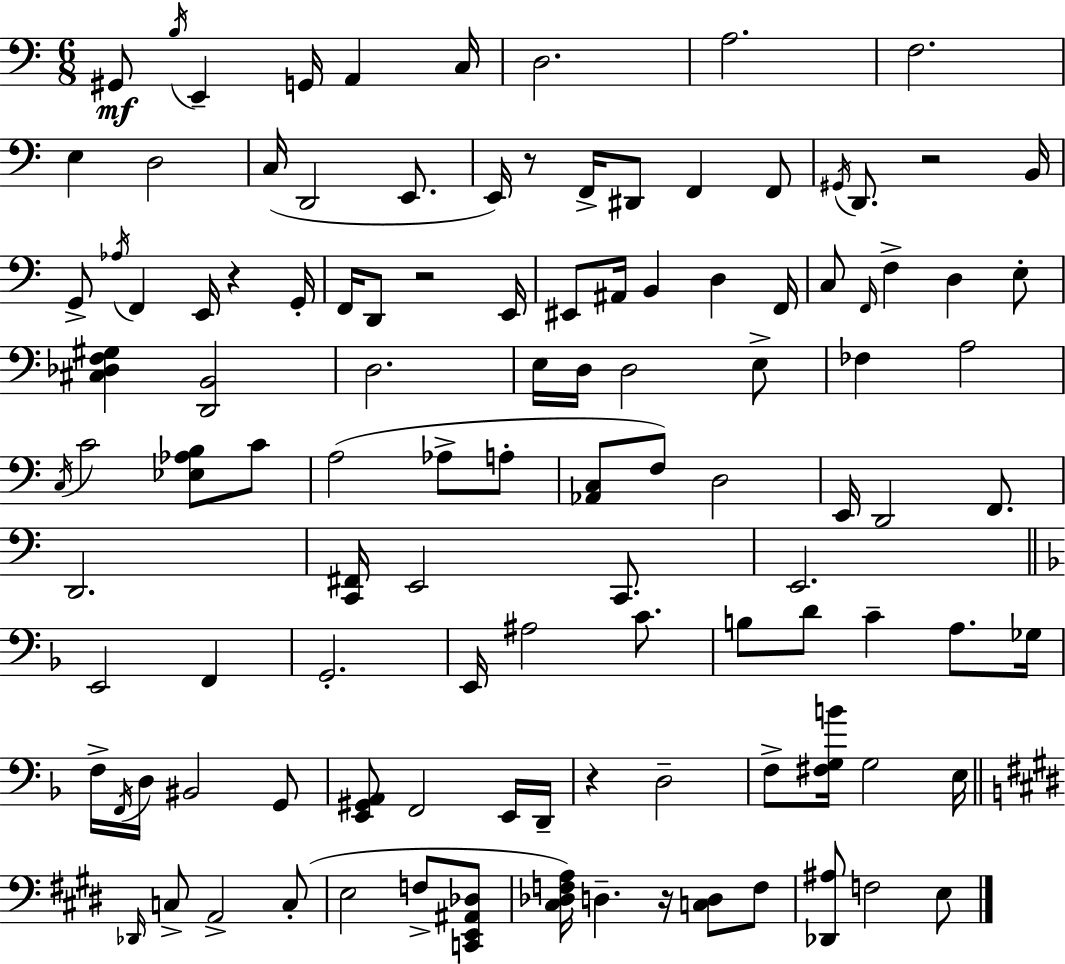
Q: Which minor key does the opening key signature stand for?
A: A minor